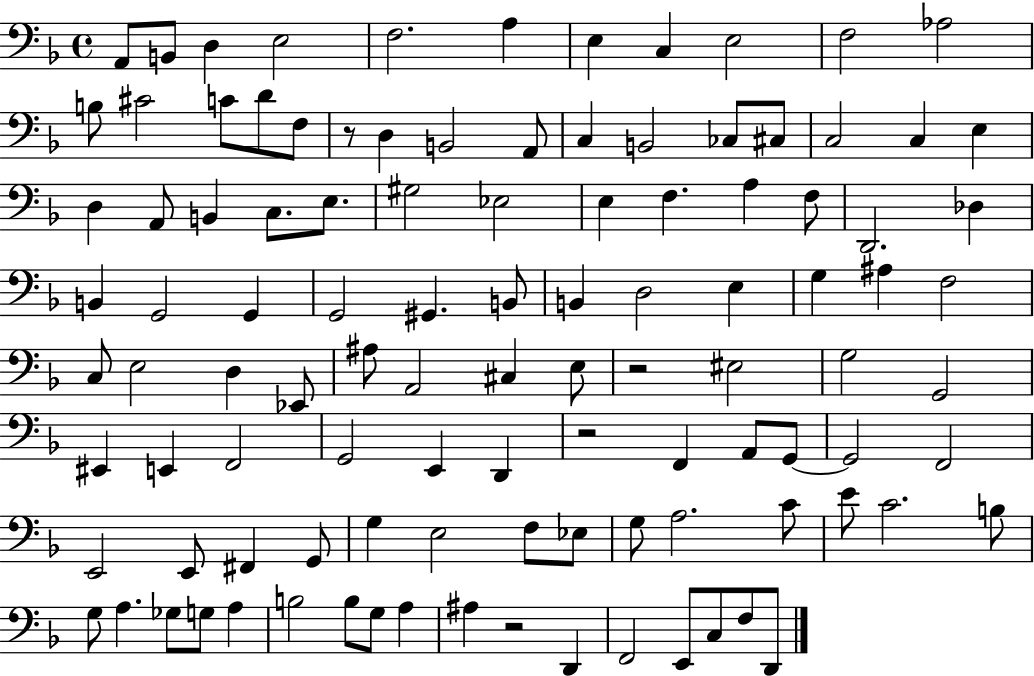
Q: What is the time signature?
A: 4/4